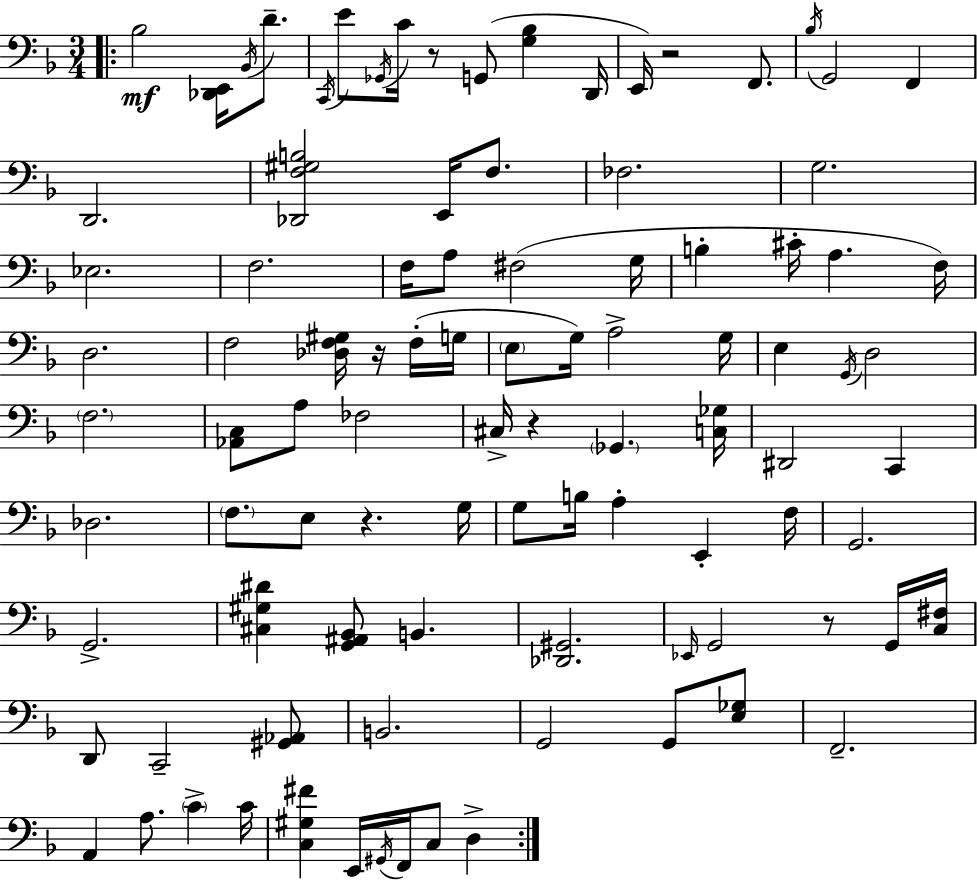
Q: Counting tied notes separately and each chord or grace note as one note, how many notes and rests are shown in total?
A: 96